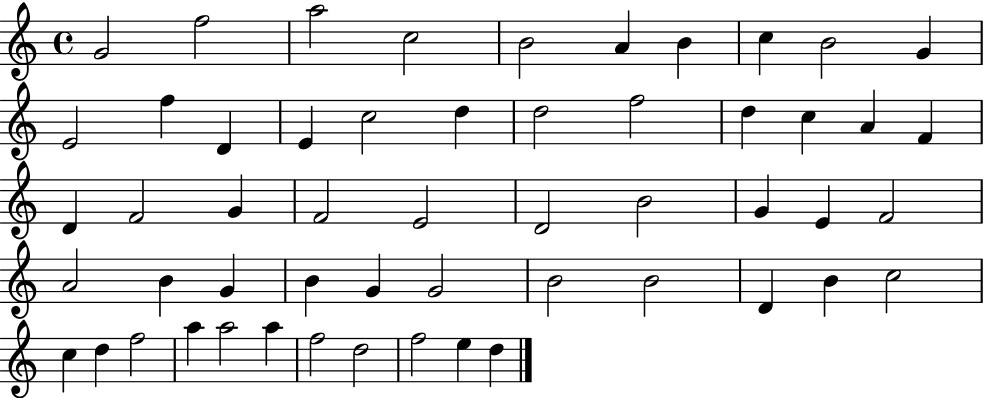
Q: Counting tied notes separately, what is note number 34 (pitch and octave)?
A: B4